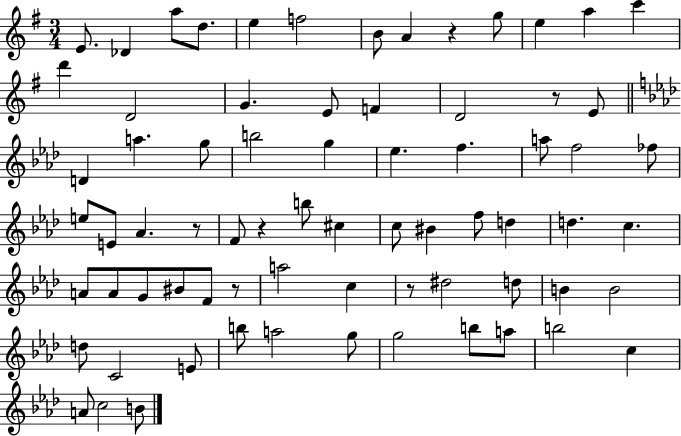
X:1
T:
M:3/4
L:1/8
K:G
E3/2 _D2 a =d3/2 | e2 =f4 | B A2 z2 g | e2 a2 c'2 |
d'2 D4 | G3 E =F2 | D4 z E ||
K:Ab
=D2 =a3 g | =b4 g2 | e3 f3 | =a f4 _f |
=e =E A3 z | F z2 =b ^c2 | c ^B2 f =d2 | =d3 c3 |
=A =A G ^B F z | =a4 c2 | z ^d4 =d | =B2 =B4 |
=d C4 =E | =b =a4 g | g4 =b =a | =b4 c2 |
=A c4 =B |]